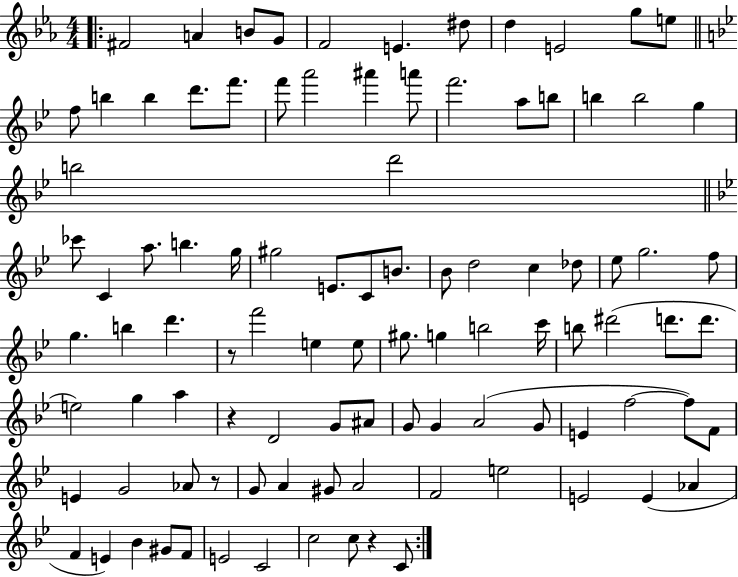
X:1
T:
M:4/4
L:1/8
K:Eb
|: ^F4 =A2 =B G | F4 =E3 ^d | d2 =E4 g =e ||
K:Gm
f =b2 =b2 d'3/2 f'3/2 | f' a'4 ^a'2 =a' | f'6 a =b | =b2 =b4 g2 |
=b4 d'4 ||
K:Bb
_c' =C2 a3/2 =b3 g/2 | ^g4 =E3/2 C =B3/2 | B d4 c2 _d | e g6 f |
g3 =b2 d'3 | z f'4 =e2 =e | ^g3/2 =g2 =b4 c'/2 | =b (^d'4 =d'3/2 =d'3/2 |
=e4) g2 a2 | z2 D4 G ^A | G G2 (A4 G | =E2 f4- f) F |
=E2 G4 _A z | G A2 ^G A4 | F4 =e4 | =E4 (=E2 _A2 |
F2 =E2) B2 ^G F | =E4 C4 | c4 c z2 C :|